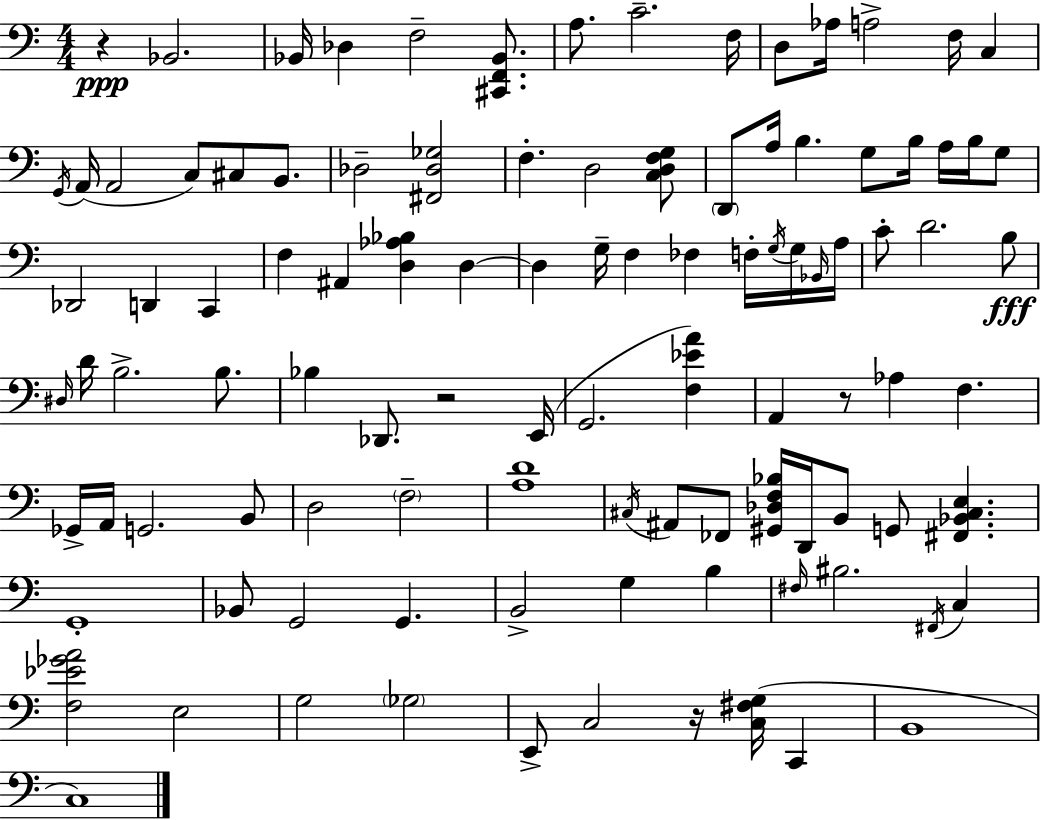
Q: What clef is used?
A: bass